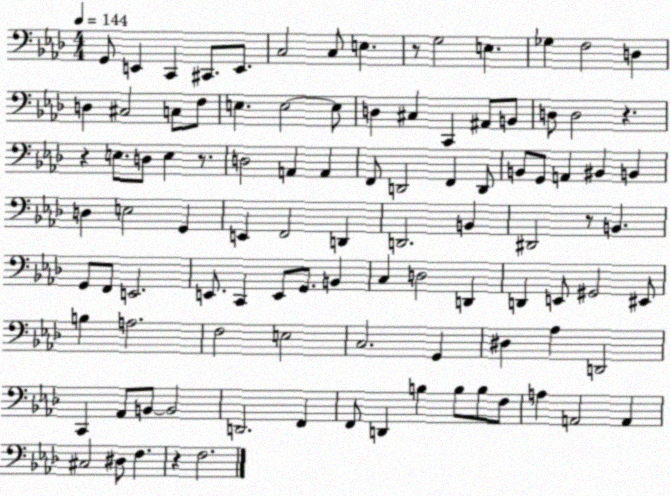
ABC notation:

X:1
T:
M:4/4
L:1/8
Q:1/4=144
K:Ab clef=bass
G,, =E,,2 C,,2 ^C,,3/2 =E,,3/2 | C,4 C, =E,3 | z G,4 =E,3 | _G,2 F,4 =D,2 |
=D,2 ^C,4 =C, F, | =E,3 =E,4- =E, | =D,2 ^C,2 =C,,2 ^A,, =B,, | =D, =D,4 z3 |
z2 =E,3/2 =D, =E,2 z3/2 | =D,4 =A,,2 =A,,2 | F,, =D,,4 F,,2 =D,, | =B,, G,, =A,,2 ^B,,2 =B,,2 |
=D,2 =E,4 G,,2 | =E,,2 F,,4 =D,,2 | =D,,6 =B,,2 | ^D,,4 z =B,,3 |
G,, F,, =E,,6 | =E,,3/2 C,,2 =E,, G,,3/2 =B,,2 | C,2 =D,4 =D,,2 | =D,,2 =E,, ^G,,4 ^E,, |
=B,2 =A,6 | F,4 =E,4 | C,6 G,,2 | ^D,2 A,2 =D,,4 |
C,,2 A,, =B,,- =B,,4 | =D,,6 F,,2 | F,, =D,,2 =B,2 =B, =B, F, | =A,2 =A,,4 =A,,2 |
^C,4 ^D, F,3 | z2 F,6 |]